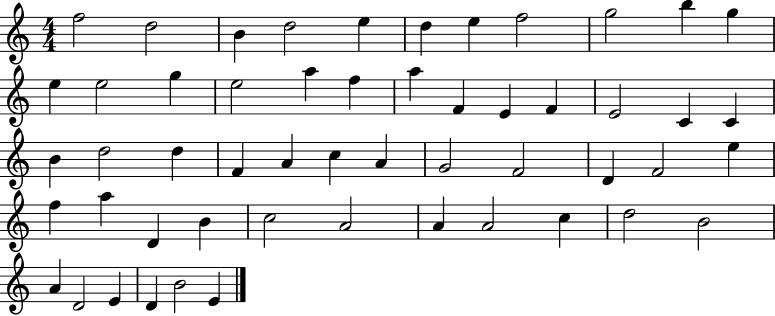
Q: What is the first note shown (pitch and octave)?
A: F5